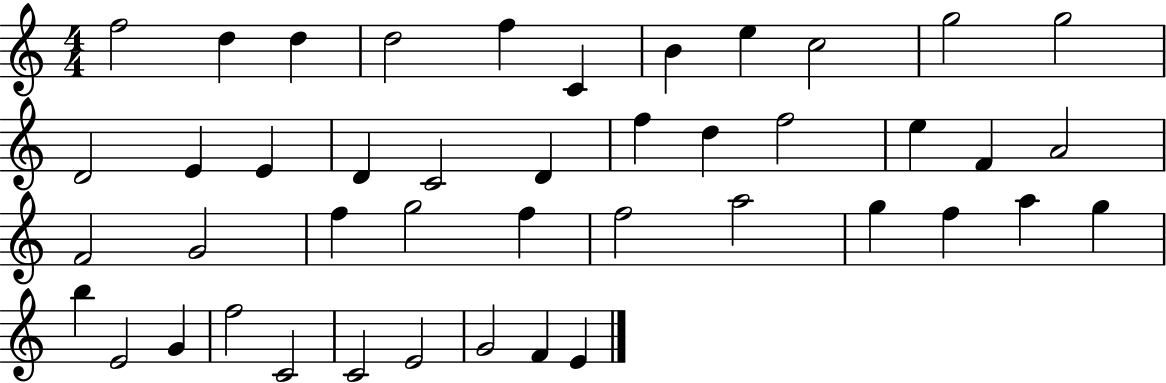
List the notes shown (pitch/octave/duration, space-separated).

F5/h D5/q D5/q D5/h F5/q C4/q B4/q E5/q C5/h G5/h G5/h D4/h E4/q E4/q D4/q C4/h D4/q F5/q D5/q F5/h E5/q F4/q A4/h F4/h G4/h F5/q G5/h F5/q F5/h A5/h G5/q F5/q A5/q G5/q B5/q E4/h G4/q F5/h C4/h C4/h E4/h G4/h F4/q E4/q